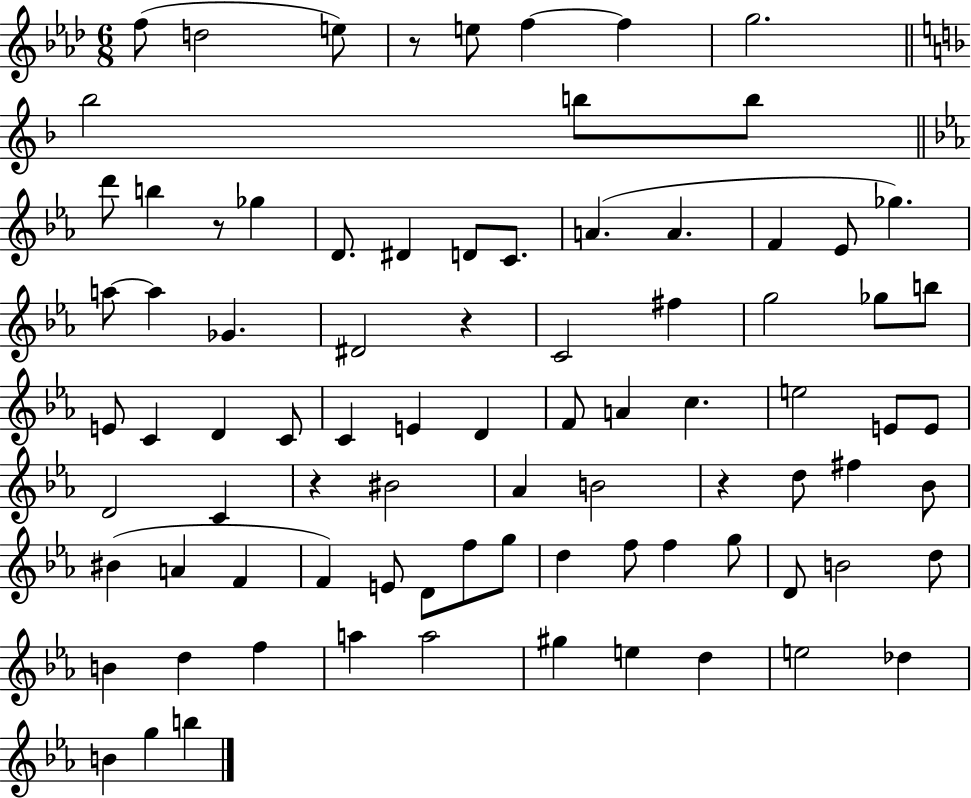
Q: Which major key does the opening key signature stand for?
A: Ab major